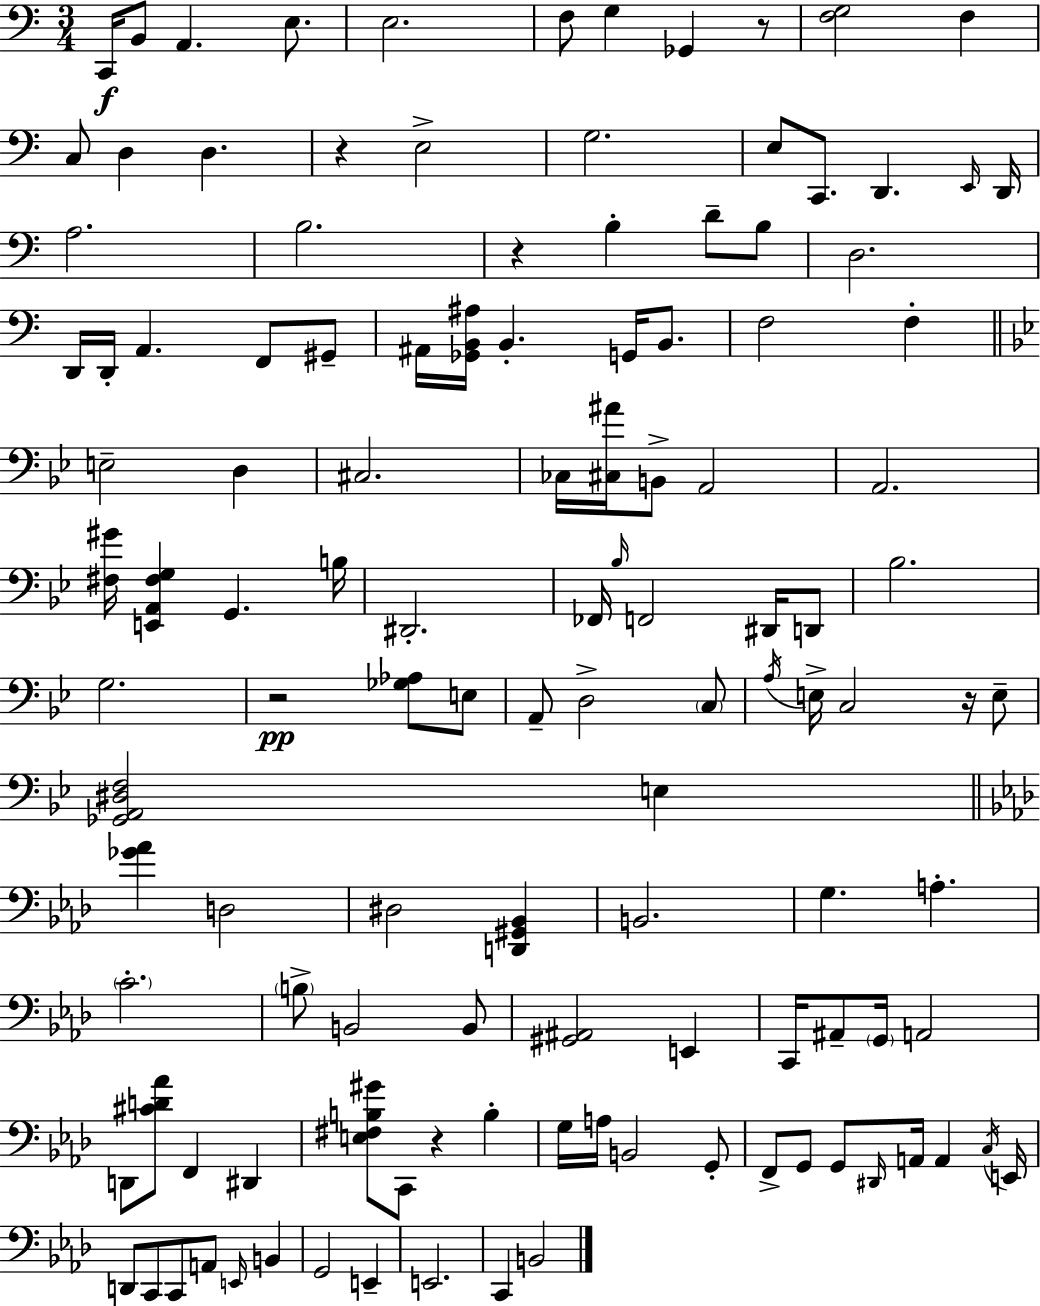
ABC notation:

X:1
T:
M:3/4
L:1/8
K:C clef=bass
!f!C,,/2 B,, A,,3 E,3/2 | E,6 | F, G,2 _G,,2 z | [F,G,]4 F,2 |
C, D,2 D,3 | z2 !accent!E,4 | G,6 | E, C,,3/2 D,,3 {E,,/2} D,,/2 |
A,6 | B,6 | z2 .B,2 !tenuto!D B, | D,6 |
D,,/2 .D,,/2 A,,3 F,, !tenuto!^G,, | ^A,,/2 [_G,,B,,^A,]/2 .B,,3 =G,,/2 B,,3/2 | F,4 .F,2 ||
K:Bb clef=bass
!tenuto!=E,4 D,2 | ^C,6 | _C,/2 [^C,^A]/2 !accent!=B,, =A,,4 | A,,6 |
[^F,^G]/2 [=E,,A,,^F,=G,]2 =G,,3 =B,/2 | .^D,,6 | _F,,/2 {B,/2} =F,,4 ^D,,/2 =D,, | B,6 |
G,6 | !pp!z4 [_G,_A,] =E, | !tenuto!A,, !accent!D,4 C, | {/A,/2} !accent!=E,/2 C,4 z/2 !tenuto!=E, |
[_G,,A,,^D,F,]4 =E,2 ||
K:Ab clef=bass
[_GA]2 =D,4 | ^D,4 [=D,,^G,,B,,]2 | =B,,6 | G,3 .=A,3 |
.C6 | !accent!=B, =B,,4 =B,, | [^G,,^A,,]4 =E,,2 | C,,/2 !tenuto!^A,, G,,/2 =A,,4 |
=D,, [^C=DA] F,,2 ^D,,2 | [=E,^F,=B,^G] C,, z2 .=B,2 | G,/2 =A,/2 =B,,4 .G,, | !accent!F,, G,, G,, {^D,,/2} =A,,/2 =A,,2 {/C,/2} =E,,/2 |
=D,, C,, C,, =A,, {=E,,/2} =B,,2 | G,,4 !tenuto!=E,,2 | =E,,6 | C,,2 =B,,4 |]